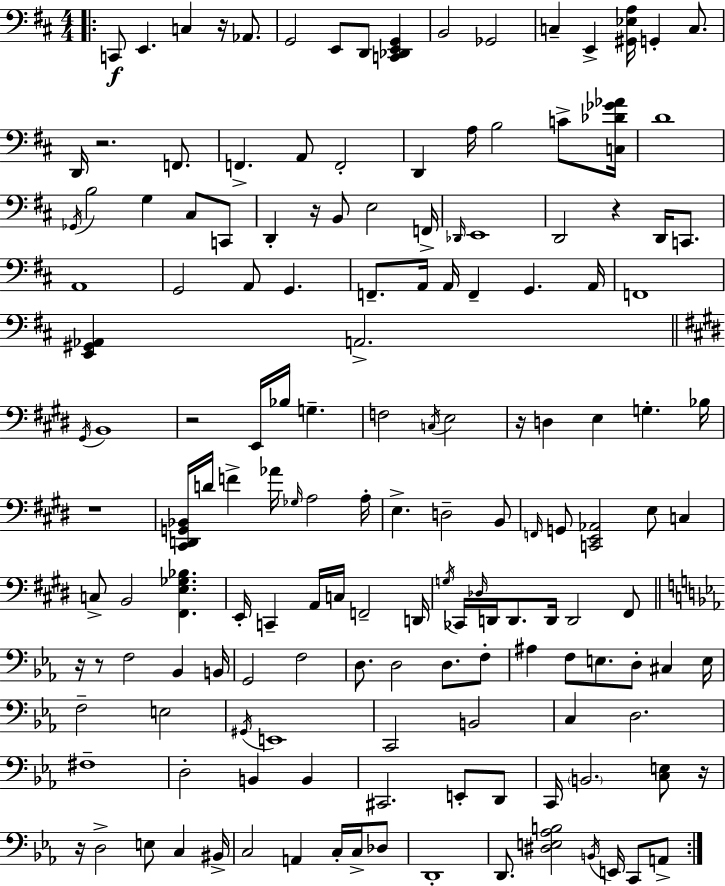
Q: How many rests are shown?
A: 11